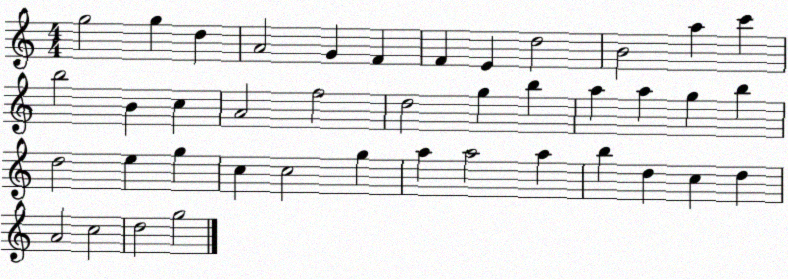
X:1
T:
M:4/4
L:1/8
K:C
g4 g2 d2 | A4 G2 F2 | F2 E2 d4 | B4 a2 c'2 |
b4 B2 c2 | A4 f4 | d4 g2 b2 | a2 a2 g2 b2 |
d4 e2 g2 | c2 c4 g2 | a2 a4 a2 | b2 d2 c2 d2 |
A4 c4 | d4 g4 |]